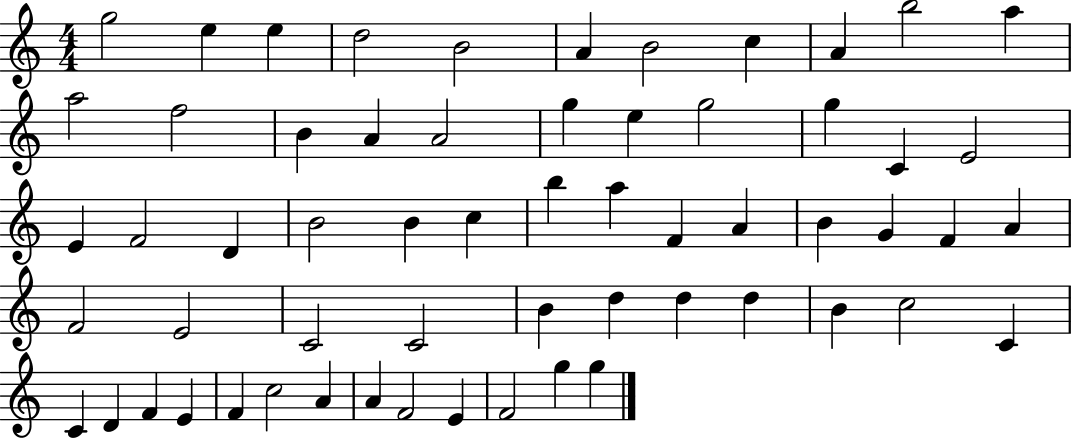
G5/h E5/q E5/q D5/h B4/h A4/q B4/h C5/q A4/q B5/h A5/q A5/h F5/h B4/q A4/q A4/h G5/q E5/q G5/h G5/q C4/q E4/h E4/q F4/h D4/q B4/h B4/q C5/q B5/q A5/q F4/q A4/q B4/q G4/q F4/q A4/q F4/h E4/h C4/h C4/h B4/q D5/q D5/q D5/q B4/q C5/h C4/q C4/q D4/q F4/q E4/q F4/q C5/h A4/q A4/q F4/h E4/q F4/h G5/q G5/q